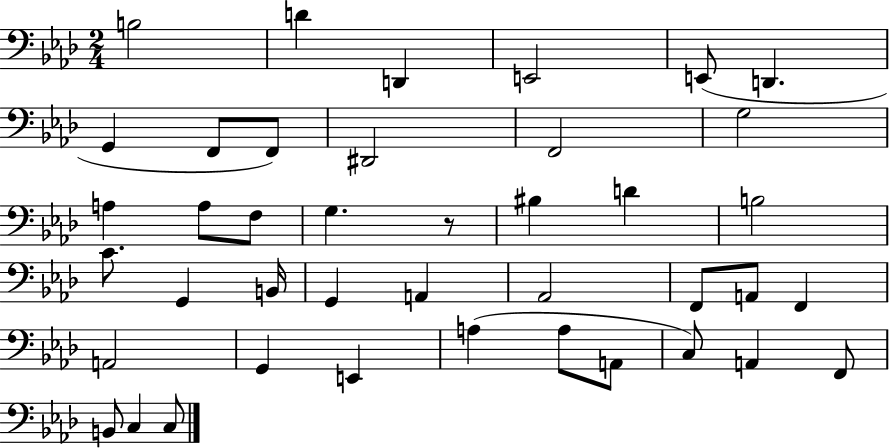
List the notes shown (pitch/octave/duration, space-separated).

B3/h D4/q D2/q E2/h E2/e D2/q. G2/q F2/e F2/e D#2/h F2/h G3/h A3/q A3/e F3/e G3/q. R/e B#3/q D4/q B3/h C4/e. G2/q B2/s G2/q A2/q Ab2/h F2/e A2/e F2/q A2/h G2/q E2/q A3/q A3/e A2/e C3/e A2/q F2/e B2/e C3/q C3/e